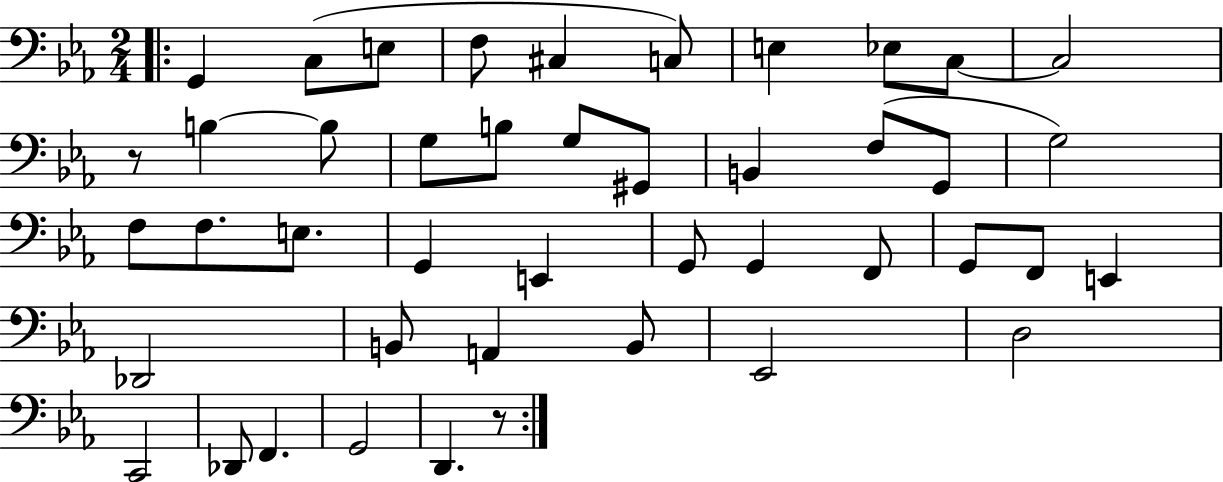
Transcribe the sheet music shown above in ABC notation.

X:1
T:
M:2/4
L:1/8
K:Eb clef=bass
|: G,,2 (C, =E, | F, ^C,2 =C,) | =E,2 _E, C,- | C,4 |
z =B,2- =B, | G, =B, G, ^G,, | =B,,2 (F, G,, | G,4) |
F, F,3/2 =E,3/2 | G,,2 =E,,2 | G,, G,,2 F,, | G,, F,, =E,,2 |
_D,,4 | =B,, =A,,2 =B,, | E,,4 | D,4 |
C,,4 | _D,, F,,3 | G,,4 | D,,3 z :|